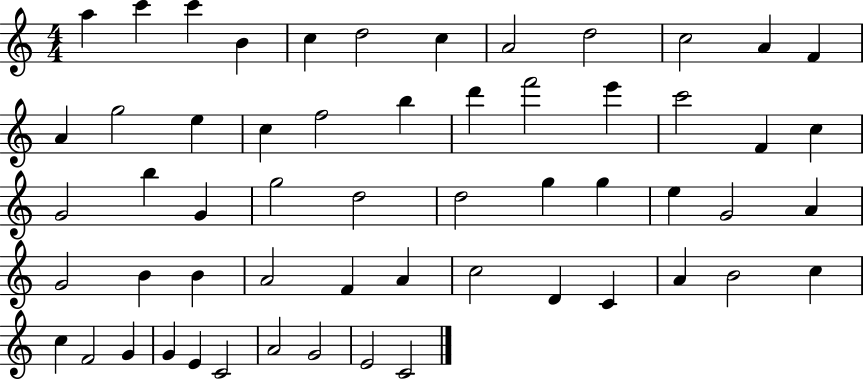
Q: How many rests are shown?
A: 0